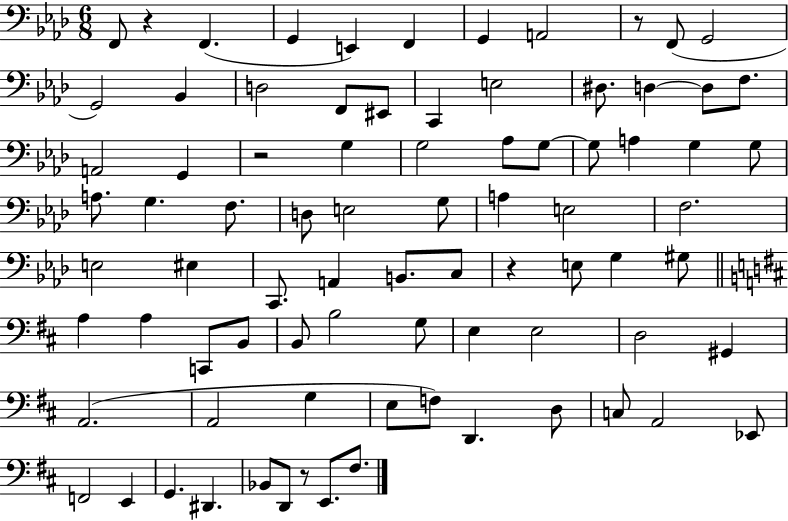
F2/e R/q F2/q. G2/q E2/q F2/q G2/q A2/h R/e F2/e G2/h G2/h Bb2/q D3/h F2/e E#2/e C2/q E3/h D#3/e. D3/q D3/e F3/e. A2/h G2/q R/h G3/q G3/h Ab3/e G3/e G3/e A3/q G3/q G3/e A3/e. G3/q. F3/e. D3/e E3/h G3/e A3/q E3/h F3/h. E3/h E#3/q C2/e. A2/q B2/e. C3/e R/q E3/e G3/q G#3/e A3/q A3/q C2/e B2/e B2/e B3/h G3/e E3/q E3/h D3/h G#2/q A2/h. A2/h G3/q E3/e F3/e D2/q. D3/e C3/e A2/h Eb2/e F2/h E2/q G2/q. D#2/q. Bb2/e D2/e R/e E2/e. F#3/e.